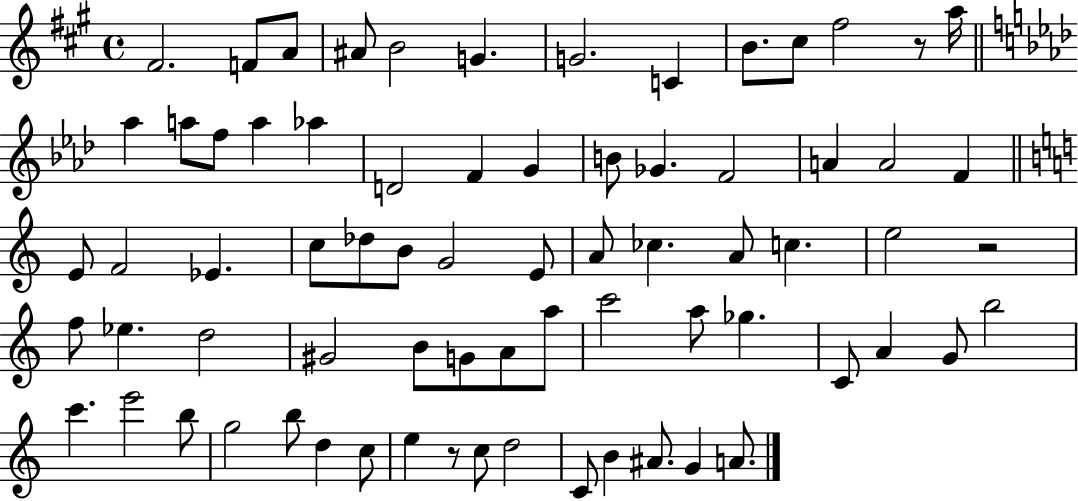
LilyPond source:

{
  \clef treble
  \time 4/4
  \defaultTimeSignature
  \key a \major
  fis'2. f'8 a'8 | ais'8 b'2 g'4. | g'2. c'4 | b'8. cis''8 fis''2 r8 a''16 | \break \bar "||" \break \key aes \major aes''4 a''8 f''8 a''4 aes''4 | d'2 f'4 g'4 | b'8 ges'4. f'2 | a'4 a'2 f'4 | \break \bar "||" \break \key c \major e'8 f'2 ees'4. | c''8 des''8 b'8 g'2 e'8 | a'8 ces''4. a'8 c''4. | e''2 r2 | \break f''8 ees''4. d''2 | gis'2 b'8 g'8 a'8 a''8 | c'''2 a''8 ges''4. | c'8 a'4 g'8 b''2 | \break c'''4. e'''2 b''8 | g''2 b''8 d''4 c''8 | e''4 r8 c''8 d''2 | c'8 b'4 ais'8. g'4 a'8. | \break \bar "|."
}